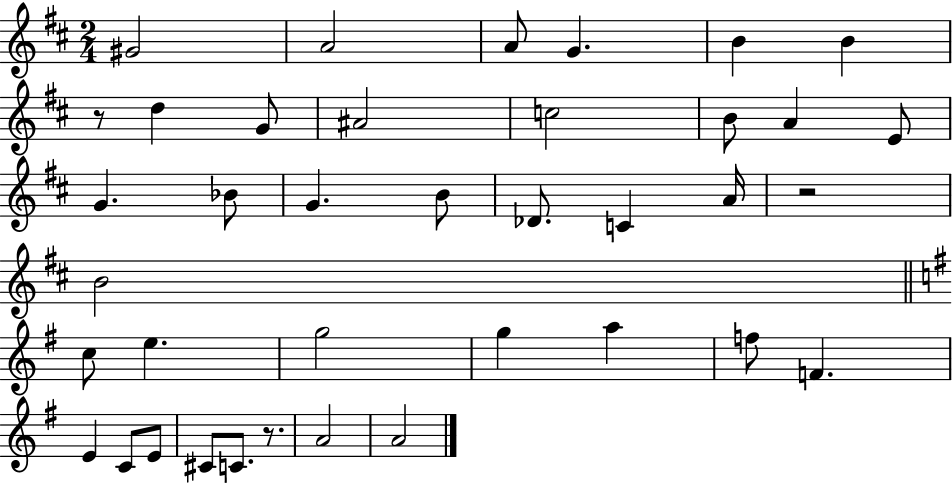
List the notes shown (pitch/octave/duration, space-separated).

G#4/h A4/h A4/e G4/q. B4/q B4/q R/e D5/q G4/e A#4/h C5/h B4/e A4/q E4/e G4/q. Bb4/e G4/q. B4/e Db4/e. C4/q A4/s R/h B4/h C5/e E5/q. G5/h G5/q A5/q F5/e F4/q. E4/q C4/e E4/e C#4/e C4/e. R/e. A4/h A4/h